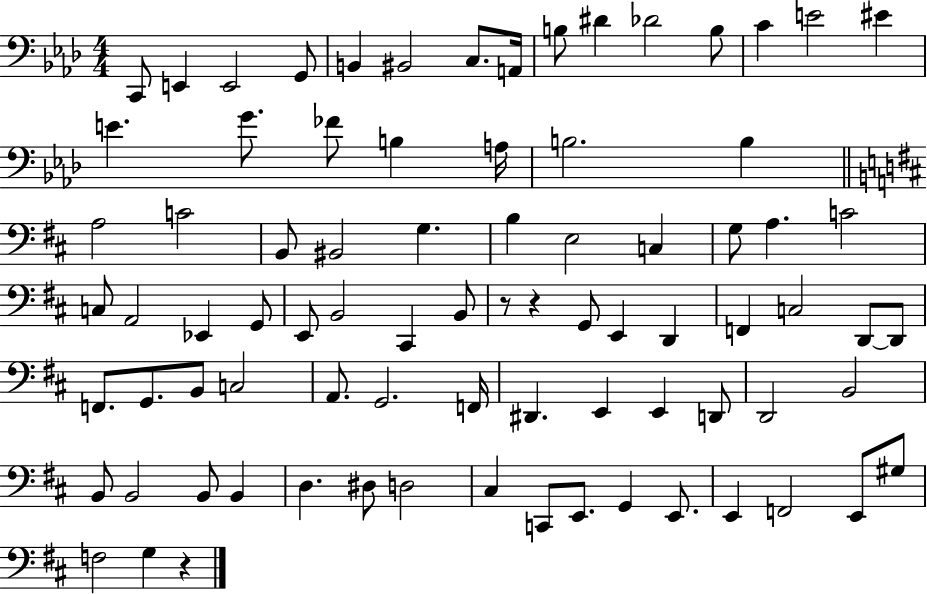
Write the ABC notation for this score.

X:1
T:
M:4/4
L:1/8
K:Ab clef=bass
C,, =E,,2 =E,,4 G,, | =B,,2 ^B,,4 C,3/2 =A,,/2 | =B, ^D2 _D4 =B, | C2 =E4 ^E2 |
=E3 G3/2 _F =B,2 =A,/2 | =B,6 =B,2 ||
K:Bm clef=bass
A,4 =C4 | B,, ^B,,4 G,3 | B,2 E,4 =C,2 | G, A,3 =C4 |
=C, A,,4 _E,,2 G,, | E,, B,,4 C,,2 B,, | z z2 G,, E,,2 D,,2 | =F,,2 =C,4 D,,- D,, |
=F,,3/2 G,,3/2 B,, =C,4 | A,,3/2 G,,6 =F,,/2 | ^D,,3 E,,2 E,,2 =D,, | D,,4 B,,4 |
B,, B,,4 B,, B,,2 | D,3 ^D, =D,4 | C,2 =C,, E,,3/2 G,,2 E,,3/2 | E,,2 =F,,4 E,, ^G, |
=F,4 G,2 z2 |]